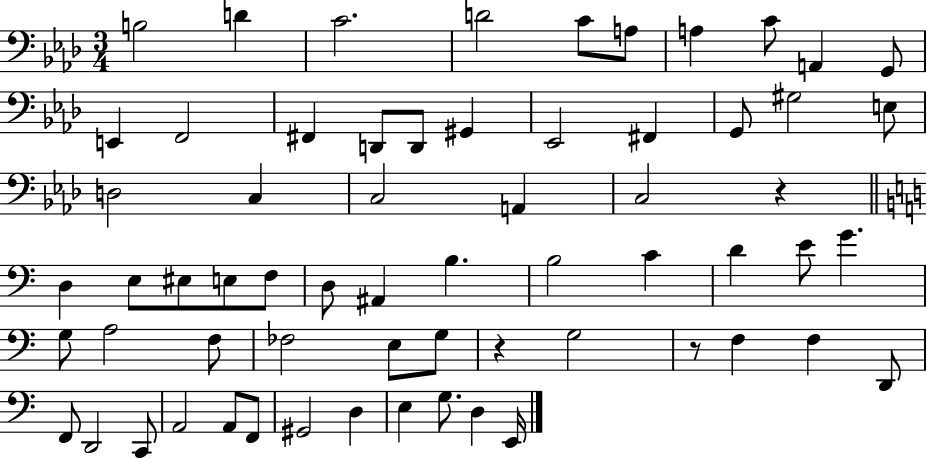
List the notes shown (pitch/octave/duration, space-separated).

B3/h D4/q C4/h. D4/h C4/e A3/e A3/q C4/e A2/q G2/e E2/q F2/h F#2/q D2/e D2/e G#2/q Eb2/h F#2/q G2/e G#3/h E3/e D3/h C3/q C3/h A2/q C3/h R/q D3/q E3/e E#3/e E3/e F3/e D3/e A#2/q B3/q. B3/h C4/q D4/q E4/e G4/q. G3/e A3/h F3/e Fb3/h E3/e G3/e R/q G3/h R/e F3/q F3/q D2/e F2/e D2/h C2/e A2/h A2/e F2/e G#2/h D3/q E3/q G3/e. D3/q E2/s